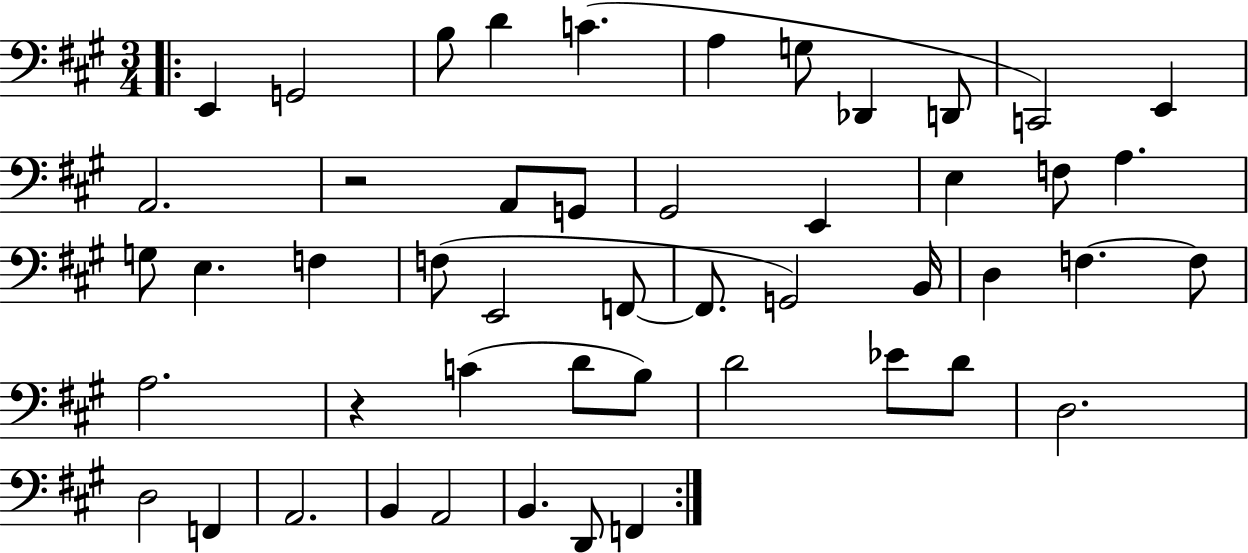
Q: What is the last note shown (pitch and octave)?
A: F2